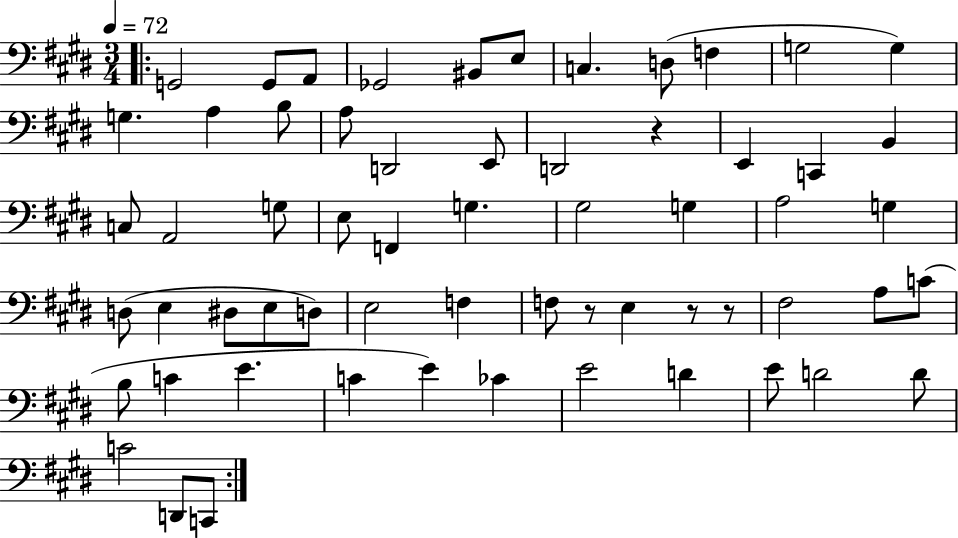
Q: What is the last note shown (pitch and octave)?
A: C2